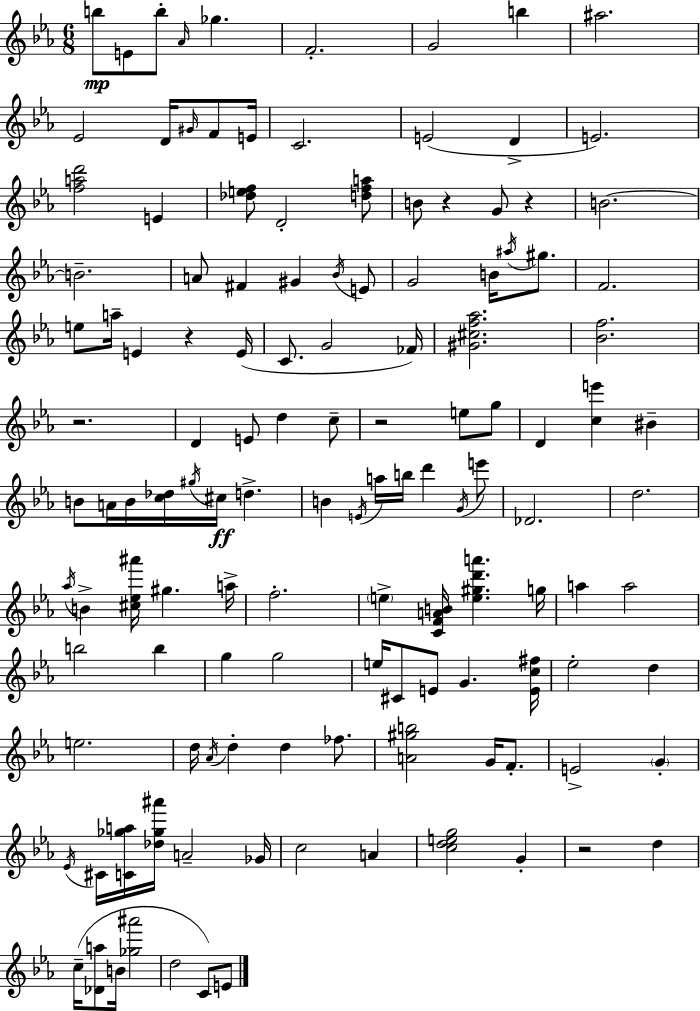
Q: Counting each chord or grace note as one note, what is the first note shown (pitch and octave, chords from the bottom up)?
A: B5